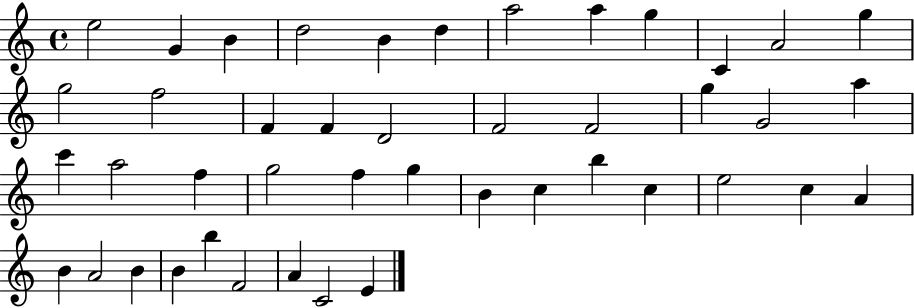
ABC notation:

X:1
T:
M:C
L:1/8
K:C
e4 G2 B2 | d4 B2 d2 | a4 a2 g2 | C2 A4 g2 |
g4 f4 | F2 F2 D4 | F4 F4 | g2 G4 a2 |
c'2 a4 f2 | g4 f2 g2 | B2 c2 b2 c2 | e4 c2 A2 |
B2 A4 B2 | B2 b2 F4 | A2 C4 E2 |]